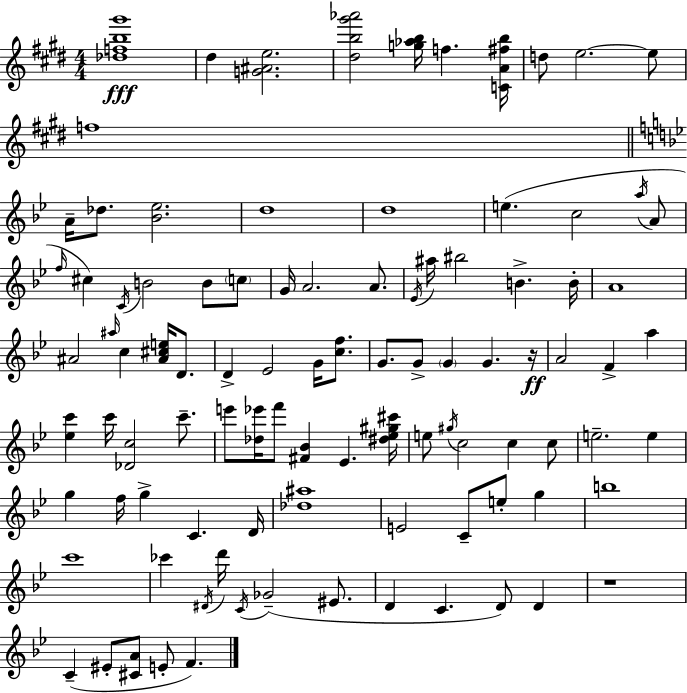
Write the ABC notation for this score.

X:1
T:
M:4/4
L:1/8
K:E
!fff![_d=fbg']8 | d2 [=G^Ae]6 | [dbg'_a']4 [=g_ab]/2 =f3 [=C=A^fb]/2 | =d e6- e |
=f8 ||
K:Gm
!tenuto!A/2 _d3/2 [Be]6 | d8 | d8 | (=e3 c4 {/a/2} A |
{f/2} ^c2) {/=C/2} =B4 =B =c | G/2 A6 A3/2 | {/E/2} ^a/2 ^b4 !accent!=B3 .=B/2 | A8 |
^A4 {^a/2} c2 [^A^c=e]/2 D3/2 | !accent!D2 E4 G/2 [cf]3/2 | G3/2 !accent!G G2 G3 !ff!z/2 | A4 !accent!F2 a2 |
[ec']2 c'/2 [_Dc]4 !tenuto!c'3/2 | =e' [_d_e']/2 f' [^FB]2 _E3 [^d_e^g^c']/2 | =e {/^g/2} c4 c2 c | !tenuto!=e6 =e2 |
g2 f/2 !accent!g2 C3 D/2 | [_d^a]8 | =E4 !tenuto!C .=e g2 | =b8 |
c'8 | _c'2 {/^D/2} =d'/2 {/=C/2} (!tenuto!_G4 ^E3/2 | D2 C3 D) D2 | z8 |
(!tenuto!C2 .^E [^CA] .=E F3) |]